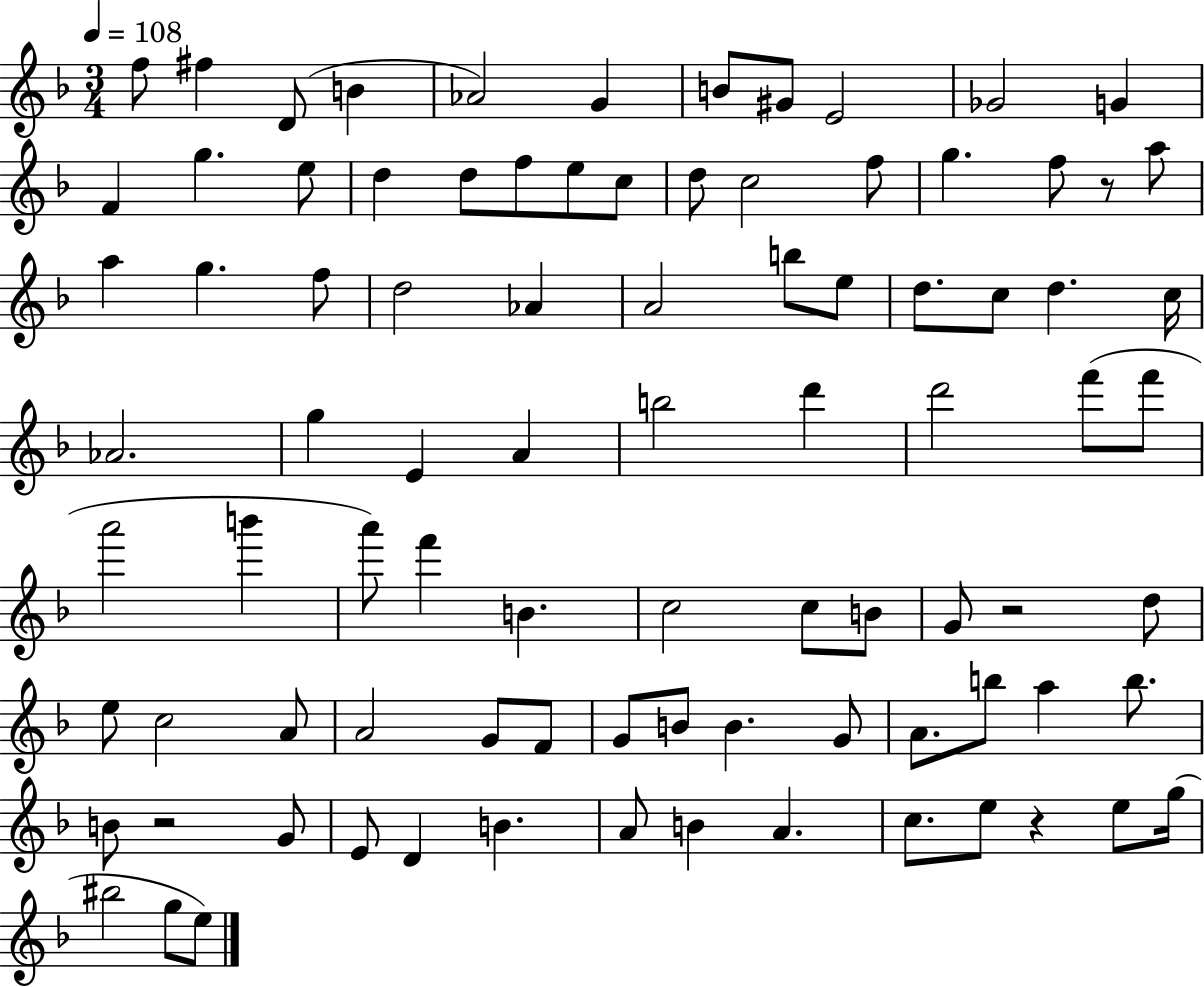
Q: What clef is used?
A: treble